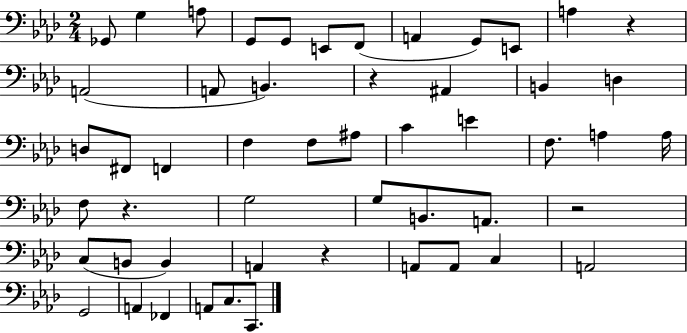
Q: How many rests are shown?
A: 5